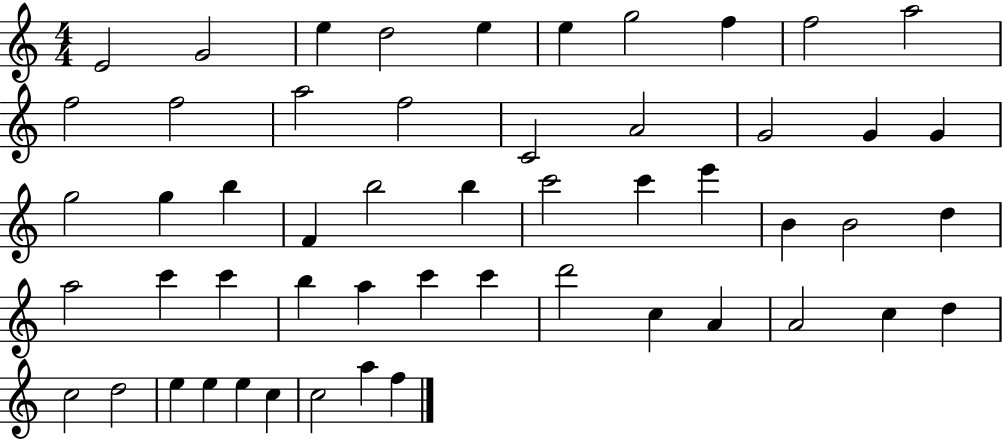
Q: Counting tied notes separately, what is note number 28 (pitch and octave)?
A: E6